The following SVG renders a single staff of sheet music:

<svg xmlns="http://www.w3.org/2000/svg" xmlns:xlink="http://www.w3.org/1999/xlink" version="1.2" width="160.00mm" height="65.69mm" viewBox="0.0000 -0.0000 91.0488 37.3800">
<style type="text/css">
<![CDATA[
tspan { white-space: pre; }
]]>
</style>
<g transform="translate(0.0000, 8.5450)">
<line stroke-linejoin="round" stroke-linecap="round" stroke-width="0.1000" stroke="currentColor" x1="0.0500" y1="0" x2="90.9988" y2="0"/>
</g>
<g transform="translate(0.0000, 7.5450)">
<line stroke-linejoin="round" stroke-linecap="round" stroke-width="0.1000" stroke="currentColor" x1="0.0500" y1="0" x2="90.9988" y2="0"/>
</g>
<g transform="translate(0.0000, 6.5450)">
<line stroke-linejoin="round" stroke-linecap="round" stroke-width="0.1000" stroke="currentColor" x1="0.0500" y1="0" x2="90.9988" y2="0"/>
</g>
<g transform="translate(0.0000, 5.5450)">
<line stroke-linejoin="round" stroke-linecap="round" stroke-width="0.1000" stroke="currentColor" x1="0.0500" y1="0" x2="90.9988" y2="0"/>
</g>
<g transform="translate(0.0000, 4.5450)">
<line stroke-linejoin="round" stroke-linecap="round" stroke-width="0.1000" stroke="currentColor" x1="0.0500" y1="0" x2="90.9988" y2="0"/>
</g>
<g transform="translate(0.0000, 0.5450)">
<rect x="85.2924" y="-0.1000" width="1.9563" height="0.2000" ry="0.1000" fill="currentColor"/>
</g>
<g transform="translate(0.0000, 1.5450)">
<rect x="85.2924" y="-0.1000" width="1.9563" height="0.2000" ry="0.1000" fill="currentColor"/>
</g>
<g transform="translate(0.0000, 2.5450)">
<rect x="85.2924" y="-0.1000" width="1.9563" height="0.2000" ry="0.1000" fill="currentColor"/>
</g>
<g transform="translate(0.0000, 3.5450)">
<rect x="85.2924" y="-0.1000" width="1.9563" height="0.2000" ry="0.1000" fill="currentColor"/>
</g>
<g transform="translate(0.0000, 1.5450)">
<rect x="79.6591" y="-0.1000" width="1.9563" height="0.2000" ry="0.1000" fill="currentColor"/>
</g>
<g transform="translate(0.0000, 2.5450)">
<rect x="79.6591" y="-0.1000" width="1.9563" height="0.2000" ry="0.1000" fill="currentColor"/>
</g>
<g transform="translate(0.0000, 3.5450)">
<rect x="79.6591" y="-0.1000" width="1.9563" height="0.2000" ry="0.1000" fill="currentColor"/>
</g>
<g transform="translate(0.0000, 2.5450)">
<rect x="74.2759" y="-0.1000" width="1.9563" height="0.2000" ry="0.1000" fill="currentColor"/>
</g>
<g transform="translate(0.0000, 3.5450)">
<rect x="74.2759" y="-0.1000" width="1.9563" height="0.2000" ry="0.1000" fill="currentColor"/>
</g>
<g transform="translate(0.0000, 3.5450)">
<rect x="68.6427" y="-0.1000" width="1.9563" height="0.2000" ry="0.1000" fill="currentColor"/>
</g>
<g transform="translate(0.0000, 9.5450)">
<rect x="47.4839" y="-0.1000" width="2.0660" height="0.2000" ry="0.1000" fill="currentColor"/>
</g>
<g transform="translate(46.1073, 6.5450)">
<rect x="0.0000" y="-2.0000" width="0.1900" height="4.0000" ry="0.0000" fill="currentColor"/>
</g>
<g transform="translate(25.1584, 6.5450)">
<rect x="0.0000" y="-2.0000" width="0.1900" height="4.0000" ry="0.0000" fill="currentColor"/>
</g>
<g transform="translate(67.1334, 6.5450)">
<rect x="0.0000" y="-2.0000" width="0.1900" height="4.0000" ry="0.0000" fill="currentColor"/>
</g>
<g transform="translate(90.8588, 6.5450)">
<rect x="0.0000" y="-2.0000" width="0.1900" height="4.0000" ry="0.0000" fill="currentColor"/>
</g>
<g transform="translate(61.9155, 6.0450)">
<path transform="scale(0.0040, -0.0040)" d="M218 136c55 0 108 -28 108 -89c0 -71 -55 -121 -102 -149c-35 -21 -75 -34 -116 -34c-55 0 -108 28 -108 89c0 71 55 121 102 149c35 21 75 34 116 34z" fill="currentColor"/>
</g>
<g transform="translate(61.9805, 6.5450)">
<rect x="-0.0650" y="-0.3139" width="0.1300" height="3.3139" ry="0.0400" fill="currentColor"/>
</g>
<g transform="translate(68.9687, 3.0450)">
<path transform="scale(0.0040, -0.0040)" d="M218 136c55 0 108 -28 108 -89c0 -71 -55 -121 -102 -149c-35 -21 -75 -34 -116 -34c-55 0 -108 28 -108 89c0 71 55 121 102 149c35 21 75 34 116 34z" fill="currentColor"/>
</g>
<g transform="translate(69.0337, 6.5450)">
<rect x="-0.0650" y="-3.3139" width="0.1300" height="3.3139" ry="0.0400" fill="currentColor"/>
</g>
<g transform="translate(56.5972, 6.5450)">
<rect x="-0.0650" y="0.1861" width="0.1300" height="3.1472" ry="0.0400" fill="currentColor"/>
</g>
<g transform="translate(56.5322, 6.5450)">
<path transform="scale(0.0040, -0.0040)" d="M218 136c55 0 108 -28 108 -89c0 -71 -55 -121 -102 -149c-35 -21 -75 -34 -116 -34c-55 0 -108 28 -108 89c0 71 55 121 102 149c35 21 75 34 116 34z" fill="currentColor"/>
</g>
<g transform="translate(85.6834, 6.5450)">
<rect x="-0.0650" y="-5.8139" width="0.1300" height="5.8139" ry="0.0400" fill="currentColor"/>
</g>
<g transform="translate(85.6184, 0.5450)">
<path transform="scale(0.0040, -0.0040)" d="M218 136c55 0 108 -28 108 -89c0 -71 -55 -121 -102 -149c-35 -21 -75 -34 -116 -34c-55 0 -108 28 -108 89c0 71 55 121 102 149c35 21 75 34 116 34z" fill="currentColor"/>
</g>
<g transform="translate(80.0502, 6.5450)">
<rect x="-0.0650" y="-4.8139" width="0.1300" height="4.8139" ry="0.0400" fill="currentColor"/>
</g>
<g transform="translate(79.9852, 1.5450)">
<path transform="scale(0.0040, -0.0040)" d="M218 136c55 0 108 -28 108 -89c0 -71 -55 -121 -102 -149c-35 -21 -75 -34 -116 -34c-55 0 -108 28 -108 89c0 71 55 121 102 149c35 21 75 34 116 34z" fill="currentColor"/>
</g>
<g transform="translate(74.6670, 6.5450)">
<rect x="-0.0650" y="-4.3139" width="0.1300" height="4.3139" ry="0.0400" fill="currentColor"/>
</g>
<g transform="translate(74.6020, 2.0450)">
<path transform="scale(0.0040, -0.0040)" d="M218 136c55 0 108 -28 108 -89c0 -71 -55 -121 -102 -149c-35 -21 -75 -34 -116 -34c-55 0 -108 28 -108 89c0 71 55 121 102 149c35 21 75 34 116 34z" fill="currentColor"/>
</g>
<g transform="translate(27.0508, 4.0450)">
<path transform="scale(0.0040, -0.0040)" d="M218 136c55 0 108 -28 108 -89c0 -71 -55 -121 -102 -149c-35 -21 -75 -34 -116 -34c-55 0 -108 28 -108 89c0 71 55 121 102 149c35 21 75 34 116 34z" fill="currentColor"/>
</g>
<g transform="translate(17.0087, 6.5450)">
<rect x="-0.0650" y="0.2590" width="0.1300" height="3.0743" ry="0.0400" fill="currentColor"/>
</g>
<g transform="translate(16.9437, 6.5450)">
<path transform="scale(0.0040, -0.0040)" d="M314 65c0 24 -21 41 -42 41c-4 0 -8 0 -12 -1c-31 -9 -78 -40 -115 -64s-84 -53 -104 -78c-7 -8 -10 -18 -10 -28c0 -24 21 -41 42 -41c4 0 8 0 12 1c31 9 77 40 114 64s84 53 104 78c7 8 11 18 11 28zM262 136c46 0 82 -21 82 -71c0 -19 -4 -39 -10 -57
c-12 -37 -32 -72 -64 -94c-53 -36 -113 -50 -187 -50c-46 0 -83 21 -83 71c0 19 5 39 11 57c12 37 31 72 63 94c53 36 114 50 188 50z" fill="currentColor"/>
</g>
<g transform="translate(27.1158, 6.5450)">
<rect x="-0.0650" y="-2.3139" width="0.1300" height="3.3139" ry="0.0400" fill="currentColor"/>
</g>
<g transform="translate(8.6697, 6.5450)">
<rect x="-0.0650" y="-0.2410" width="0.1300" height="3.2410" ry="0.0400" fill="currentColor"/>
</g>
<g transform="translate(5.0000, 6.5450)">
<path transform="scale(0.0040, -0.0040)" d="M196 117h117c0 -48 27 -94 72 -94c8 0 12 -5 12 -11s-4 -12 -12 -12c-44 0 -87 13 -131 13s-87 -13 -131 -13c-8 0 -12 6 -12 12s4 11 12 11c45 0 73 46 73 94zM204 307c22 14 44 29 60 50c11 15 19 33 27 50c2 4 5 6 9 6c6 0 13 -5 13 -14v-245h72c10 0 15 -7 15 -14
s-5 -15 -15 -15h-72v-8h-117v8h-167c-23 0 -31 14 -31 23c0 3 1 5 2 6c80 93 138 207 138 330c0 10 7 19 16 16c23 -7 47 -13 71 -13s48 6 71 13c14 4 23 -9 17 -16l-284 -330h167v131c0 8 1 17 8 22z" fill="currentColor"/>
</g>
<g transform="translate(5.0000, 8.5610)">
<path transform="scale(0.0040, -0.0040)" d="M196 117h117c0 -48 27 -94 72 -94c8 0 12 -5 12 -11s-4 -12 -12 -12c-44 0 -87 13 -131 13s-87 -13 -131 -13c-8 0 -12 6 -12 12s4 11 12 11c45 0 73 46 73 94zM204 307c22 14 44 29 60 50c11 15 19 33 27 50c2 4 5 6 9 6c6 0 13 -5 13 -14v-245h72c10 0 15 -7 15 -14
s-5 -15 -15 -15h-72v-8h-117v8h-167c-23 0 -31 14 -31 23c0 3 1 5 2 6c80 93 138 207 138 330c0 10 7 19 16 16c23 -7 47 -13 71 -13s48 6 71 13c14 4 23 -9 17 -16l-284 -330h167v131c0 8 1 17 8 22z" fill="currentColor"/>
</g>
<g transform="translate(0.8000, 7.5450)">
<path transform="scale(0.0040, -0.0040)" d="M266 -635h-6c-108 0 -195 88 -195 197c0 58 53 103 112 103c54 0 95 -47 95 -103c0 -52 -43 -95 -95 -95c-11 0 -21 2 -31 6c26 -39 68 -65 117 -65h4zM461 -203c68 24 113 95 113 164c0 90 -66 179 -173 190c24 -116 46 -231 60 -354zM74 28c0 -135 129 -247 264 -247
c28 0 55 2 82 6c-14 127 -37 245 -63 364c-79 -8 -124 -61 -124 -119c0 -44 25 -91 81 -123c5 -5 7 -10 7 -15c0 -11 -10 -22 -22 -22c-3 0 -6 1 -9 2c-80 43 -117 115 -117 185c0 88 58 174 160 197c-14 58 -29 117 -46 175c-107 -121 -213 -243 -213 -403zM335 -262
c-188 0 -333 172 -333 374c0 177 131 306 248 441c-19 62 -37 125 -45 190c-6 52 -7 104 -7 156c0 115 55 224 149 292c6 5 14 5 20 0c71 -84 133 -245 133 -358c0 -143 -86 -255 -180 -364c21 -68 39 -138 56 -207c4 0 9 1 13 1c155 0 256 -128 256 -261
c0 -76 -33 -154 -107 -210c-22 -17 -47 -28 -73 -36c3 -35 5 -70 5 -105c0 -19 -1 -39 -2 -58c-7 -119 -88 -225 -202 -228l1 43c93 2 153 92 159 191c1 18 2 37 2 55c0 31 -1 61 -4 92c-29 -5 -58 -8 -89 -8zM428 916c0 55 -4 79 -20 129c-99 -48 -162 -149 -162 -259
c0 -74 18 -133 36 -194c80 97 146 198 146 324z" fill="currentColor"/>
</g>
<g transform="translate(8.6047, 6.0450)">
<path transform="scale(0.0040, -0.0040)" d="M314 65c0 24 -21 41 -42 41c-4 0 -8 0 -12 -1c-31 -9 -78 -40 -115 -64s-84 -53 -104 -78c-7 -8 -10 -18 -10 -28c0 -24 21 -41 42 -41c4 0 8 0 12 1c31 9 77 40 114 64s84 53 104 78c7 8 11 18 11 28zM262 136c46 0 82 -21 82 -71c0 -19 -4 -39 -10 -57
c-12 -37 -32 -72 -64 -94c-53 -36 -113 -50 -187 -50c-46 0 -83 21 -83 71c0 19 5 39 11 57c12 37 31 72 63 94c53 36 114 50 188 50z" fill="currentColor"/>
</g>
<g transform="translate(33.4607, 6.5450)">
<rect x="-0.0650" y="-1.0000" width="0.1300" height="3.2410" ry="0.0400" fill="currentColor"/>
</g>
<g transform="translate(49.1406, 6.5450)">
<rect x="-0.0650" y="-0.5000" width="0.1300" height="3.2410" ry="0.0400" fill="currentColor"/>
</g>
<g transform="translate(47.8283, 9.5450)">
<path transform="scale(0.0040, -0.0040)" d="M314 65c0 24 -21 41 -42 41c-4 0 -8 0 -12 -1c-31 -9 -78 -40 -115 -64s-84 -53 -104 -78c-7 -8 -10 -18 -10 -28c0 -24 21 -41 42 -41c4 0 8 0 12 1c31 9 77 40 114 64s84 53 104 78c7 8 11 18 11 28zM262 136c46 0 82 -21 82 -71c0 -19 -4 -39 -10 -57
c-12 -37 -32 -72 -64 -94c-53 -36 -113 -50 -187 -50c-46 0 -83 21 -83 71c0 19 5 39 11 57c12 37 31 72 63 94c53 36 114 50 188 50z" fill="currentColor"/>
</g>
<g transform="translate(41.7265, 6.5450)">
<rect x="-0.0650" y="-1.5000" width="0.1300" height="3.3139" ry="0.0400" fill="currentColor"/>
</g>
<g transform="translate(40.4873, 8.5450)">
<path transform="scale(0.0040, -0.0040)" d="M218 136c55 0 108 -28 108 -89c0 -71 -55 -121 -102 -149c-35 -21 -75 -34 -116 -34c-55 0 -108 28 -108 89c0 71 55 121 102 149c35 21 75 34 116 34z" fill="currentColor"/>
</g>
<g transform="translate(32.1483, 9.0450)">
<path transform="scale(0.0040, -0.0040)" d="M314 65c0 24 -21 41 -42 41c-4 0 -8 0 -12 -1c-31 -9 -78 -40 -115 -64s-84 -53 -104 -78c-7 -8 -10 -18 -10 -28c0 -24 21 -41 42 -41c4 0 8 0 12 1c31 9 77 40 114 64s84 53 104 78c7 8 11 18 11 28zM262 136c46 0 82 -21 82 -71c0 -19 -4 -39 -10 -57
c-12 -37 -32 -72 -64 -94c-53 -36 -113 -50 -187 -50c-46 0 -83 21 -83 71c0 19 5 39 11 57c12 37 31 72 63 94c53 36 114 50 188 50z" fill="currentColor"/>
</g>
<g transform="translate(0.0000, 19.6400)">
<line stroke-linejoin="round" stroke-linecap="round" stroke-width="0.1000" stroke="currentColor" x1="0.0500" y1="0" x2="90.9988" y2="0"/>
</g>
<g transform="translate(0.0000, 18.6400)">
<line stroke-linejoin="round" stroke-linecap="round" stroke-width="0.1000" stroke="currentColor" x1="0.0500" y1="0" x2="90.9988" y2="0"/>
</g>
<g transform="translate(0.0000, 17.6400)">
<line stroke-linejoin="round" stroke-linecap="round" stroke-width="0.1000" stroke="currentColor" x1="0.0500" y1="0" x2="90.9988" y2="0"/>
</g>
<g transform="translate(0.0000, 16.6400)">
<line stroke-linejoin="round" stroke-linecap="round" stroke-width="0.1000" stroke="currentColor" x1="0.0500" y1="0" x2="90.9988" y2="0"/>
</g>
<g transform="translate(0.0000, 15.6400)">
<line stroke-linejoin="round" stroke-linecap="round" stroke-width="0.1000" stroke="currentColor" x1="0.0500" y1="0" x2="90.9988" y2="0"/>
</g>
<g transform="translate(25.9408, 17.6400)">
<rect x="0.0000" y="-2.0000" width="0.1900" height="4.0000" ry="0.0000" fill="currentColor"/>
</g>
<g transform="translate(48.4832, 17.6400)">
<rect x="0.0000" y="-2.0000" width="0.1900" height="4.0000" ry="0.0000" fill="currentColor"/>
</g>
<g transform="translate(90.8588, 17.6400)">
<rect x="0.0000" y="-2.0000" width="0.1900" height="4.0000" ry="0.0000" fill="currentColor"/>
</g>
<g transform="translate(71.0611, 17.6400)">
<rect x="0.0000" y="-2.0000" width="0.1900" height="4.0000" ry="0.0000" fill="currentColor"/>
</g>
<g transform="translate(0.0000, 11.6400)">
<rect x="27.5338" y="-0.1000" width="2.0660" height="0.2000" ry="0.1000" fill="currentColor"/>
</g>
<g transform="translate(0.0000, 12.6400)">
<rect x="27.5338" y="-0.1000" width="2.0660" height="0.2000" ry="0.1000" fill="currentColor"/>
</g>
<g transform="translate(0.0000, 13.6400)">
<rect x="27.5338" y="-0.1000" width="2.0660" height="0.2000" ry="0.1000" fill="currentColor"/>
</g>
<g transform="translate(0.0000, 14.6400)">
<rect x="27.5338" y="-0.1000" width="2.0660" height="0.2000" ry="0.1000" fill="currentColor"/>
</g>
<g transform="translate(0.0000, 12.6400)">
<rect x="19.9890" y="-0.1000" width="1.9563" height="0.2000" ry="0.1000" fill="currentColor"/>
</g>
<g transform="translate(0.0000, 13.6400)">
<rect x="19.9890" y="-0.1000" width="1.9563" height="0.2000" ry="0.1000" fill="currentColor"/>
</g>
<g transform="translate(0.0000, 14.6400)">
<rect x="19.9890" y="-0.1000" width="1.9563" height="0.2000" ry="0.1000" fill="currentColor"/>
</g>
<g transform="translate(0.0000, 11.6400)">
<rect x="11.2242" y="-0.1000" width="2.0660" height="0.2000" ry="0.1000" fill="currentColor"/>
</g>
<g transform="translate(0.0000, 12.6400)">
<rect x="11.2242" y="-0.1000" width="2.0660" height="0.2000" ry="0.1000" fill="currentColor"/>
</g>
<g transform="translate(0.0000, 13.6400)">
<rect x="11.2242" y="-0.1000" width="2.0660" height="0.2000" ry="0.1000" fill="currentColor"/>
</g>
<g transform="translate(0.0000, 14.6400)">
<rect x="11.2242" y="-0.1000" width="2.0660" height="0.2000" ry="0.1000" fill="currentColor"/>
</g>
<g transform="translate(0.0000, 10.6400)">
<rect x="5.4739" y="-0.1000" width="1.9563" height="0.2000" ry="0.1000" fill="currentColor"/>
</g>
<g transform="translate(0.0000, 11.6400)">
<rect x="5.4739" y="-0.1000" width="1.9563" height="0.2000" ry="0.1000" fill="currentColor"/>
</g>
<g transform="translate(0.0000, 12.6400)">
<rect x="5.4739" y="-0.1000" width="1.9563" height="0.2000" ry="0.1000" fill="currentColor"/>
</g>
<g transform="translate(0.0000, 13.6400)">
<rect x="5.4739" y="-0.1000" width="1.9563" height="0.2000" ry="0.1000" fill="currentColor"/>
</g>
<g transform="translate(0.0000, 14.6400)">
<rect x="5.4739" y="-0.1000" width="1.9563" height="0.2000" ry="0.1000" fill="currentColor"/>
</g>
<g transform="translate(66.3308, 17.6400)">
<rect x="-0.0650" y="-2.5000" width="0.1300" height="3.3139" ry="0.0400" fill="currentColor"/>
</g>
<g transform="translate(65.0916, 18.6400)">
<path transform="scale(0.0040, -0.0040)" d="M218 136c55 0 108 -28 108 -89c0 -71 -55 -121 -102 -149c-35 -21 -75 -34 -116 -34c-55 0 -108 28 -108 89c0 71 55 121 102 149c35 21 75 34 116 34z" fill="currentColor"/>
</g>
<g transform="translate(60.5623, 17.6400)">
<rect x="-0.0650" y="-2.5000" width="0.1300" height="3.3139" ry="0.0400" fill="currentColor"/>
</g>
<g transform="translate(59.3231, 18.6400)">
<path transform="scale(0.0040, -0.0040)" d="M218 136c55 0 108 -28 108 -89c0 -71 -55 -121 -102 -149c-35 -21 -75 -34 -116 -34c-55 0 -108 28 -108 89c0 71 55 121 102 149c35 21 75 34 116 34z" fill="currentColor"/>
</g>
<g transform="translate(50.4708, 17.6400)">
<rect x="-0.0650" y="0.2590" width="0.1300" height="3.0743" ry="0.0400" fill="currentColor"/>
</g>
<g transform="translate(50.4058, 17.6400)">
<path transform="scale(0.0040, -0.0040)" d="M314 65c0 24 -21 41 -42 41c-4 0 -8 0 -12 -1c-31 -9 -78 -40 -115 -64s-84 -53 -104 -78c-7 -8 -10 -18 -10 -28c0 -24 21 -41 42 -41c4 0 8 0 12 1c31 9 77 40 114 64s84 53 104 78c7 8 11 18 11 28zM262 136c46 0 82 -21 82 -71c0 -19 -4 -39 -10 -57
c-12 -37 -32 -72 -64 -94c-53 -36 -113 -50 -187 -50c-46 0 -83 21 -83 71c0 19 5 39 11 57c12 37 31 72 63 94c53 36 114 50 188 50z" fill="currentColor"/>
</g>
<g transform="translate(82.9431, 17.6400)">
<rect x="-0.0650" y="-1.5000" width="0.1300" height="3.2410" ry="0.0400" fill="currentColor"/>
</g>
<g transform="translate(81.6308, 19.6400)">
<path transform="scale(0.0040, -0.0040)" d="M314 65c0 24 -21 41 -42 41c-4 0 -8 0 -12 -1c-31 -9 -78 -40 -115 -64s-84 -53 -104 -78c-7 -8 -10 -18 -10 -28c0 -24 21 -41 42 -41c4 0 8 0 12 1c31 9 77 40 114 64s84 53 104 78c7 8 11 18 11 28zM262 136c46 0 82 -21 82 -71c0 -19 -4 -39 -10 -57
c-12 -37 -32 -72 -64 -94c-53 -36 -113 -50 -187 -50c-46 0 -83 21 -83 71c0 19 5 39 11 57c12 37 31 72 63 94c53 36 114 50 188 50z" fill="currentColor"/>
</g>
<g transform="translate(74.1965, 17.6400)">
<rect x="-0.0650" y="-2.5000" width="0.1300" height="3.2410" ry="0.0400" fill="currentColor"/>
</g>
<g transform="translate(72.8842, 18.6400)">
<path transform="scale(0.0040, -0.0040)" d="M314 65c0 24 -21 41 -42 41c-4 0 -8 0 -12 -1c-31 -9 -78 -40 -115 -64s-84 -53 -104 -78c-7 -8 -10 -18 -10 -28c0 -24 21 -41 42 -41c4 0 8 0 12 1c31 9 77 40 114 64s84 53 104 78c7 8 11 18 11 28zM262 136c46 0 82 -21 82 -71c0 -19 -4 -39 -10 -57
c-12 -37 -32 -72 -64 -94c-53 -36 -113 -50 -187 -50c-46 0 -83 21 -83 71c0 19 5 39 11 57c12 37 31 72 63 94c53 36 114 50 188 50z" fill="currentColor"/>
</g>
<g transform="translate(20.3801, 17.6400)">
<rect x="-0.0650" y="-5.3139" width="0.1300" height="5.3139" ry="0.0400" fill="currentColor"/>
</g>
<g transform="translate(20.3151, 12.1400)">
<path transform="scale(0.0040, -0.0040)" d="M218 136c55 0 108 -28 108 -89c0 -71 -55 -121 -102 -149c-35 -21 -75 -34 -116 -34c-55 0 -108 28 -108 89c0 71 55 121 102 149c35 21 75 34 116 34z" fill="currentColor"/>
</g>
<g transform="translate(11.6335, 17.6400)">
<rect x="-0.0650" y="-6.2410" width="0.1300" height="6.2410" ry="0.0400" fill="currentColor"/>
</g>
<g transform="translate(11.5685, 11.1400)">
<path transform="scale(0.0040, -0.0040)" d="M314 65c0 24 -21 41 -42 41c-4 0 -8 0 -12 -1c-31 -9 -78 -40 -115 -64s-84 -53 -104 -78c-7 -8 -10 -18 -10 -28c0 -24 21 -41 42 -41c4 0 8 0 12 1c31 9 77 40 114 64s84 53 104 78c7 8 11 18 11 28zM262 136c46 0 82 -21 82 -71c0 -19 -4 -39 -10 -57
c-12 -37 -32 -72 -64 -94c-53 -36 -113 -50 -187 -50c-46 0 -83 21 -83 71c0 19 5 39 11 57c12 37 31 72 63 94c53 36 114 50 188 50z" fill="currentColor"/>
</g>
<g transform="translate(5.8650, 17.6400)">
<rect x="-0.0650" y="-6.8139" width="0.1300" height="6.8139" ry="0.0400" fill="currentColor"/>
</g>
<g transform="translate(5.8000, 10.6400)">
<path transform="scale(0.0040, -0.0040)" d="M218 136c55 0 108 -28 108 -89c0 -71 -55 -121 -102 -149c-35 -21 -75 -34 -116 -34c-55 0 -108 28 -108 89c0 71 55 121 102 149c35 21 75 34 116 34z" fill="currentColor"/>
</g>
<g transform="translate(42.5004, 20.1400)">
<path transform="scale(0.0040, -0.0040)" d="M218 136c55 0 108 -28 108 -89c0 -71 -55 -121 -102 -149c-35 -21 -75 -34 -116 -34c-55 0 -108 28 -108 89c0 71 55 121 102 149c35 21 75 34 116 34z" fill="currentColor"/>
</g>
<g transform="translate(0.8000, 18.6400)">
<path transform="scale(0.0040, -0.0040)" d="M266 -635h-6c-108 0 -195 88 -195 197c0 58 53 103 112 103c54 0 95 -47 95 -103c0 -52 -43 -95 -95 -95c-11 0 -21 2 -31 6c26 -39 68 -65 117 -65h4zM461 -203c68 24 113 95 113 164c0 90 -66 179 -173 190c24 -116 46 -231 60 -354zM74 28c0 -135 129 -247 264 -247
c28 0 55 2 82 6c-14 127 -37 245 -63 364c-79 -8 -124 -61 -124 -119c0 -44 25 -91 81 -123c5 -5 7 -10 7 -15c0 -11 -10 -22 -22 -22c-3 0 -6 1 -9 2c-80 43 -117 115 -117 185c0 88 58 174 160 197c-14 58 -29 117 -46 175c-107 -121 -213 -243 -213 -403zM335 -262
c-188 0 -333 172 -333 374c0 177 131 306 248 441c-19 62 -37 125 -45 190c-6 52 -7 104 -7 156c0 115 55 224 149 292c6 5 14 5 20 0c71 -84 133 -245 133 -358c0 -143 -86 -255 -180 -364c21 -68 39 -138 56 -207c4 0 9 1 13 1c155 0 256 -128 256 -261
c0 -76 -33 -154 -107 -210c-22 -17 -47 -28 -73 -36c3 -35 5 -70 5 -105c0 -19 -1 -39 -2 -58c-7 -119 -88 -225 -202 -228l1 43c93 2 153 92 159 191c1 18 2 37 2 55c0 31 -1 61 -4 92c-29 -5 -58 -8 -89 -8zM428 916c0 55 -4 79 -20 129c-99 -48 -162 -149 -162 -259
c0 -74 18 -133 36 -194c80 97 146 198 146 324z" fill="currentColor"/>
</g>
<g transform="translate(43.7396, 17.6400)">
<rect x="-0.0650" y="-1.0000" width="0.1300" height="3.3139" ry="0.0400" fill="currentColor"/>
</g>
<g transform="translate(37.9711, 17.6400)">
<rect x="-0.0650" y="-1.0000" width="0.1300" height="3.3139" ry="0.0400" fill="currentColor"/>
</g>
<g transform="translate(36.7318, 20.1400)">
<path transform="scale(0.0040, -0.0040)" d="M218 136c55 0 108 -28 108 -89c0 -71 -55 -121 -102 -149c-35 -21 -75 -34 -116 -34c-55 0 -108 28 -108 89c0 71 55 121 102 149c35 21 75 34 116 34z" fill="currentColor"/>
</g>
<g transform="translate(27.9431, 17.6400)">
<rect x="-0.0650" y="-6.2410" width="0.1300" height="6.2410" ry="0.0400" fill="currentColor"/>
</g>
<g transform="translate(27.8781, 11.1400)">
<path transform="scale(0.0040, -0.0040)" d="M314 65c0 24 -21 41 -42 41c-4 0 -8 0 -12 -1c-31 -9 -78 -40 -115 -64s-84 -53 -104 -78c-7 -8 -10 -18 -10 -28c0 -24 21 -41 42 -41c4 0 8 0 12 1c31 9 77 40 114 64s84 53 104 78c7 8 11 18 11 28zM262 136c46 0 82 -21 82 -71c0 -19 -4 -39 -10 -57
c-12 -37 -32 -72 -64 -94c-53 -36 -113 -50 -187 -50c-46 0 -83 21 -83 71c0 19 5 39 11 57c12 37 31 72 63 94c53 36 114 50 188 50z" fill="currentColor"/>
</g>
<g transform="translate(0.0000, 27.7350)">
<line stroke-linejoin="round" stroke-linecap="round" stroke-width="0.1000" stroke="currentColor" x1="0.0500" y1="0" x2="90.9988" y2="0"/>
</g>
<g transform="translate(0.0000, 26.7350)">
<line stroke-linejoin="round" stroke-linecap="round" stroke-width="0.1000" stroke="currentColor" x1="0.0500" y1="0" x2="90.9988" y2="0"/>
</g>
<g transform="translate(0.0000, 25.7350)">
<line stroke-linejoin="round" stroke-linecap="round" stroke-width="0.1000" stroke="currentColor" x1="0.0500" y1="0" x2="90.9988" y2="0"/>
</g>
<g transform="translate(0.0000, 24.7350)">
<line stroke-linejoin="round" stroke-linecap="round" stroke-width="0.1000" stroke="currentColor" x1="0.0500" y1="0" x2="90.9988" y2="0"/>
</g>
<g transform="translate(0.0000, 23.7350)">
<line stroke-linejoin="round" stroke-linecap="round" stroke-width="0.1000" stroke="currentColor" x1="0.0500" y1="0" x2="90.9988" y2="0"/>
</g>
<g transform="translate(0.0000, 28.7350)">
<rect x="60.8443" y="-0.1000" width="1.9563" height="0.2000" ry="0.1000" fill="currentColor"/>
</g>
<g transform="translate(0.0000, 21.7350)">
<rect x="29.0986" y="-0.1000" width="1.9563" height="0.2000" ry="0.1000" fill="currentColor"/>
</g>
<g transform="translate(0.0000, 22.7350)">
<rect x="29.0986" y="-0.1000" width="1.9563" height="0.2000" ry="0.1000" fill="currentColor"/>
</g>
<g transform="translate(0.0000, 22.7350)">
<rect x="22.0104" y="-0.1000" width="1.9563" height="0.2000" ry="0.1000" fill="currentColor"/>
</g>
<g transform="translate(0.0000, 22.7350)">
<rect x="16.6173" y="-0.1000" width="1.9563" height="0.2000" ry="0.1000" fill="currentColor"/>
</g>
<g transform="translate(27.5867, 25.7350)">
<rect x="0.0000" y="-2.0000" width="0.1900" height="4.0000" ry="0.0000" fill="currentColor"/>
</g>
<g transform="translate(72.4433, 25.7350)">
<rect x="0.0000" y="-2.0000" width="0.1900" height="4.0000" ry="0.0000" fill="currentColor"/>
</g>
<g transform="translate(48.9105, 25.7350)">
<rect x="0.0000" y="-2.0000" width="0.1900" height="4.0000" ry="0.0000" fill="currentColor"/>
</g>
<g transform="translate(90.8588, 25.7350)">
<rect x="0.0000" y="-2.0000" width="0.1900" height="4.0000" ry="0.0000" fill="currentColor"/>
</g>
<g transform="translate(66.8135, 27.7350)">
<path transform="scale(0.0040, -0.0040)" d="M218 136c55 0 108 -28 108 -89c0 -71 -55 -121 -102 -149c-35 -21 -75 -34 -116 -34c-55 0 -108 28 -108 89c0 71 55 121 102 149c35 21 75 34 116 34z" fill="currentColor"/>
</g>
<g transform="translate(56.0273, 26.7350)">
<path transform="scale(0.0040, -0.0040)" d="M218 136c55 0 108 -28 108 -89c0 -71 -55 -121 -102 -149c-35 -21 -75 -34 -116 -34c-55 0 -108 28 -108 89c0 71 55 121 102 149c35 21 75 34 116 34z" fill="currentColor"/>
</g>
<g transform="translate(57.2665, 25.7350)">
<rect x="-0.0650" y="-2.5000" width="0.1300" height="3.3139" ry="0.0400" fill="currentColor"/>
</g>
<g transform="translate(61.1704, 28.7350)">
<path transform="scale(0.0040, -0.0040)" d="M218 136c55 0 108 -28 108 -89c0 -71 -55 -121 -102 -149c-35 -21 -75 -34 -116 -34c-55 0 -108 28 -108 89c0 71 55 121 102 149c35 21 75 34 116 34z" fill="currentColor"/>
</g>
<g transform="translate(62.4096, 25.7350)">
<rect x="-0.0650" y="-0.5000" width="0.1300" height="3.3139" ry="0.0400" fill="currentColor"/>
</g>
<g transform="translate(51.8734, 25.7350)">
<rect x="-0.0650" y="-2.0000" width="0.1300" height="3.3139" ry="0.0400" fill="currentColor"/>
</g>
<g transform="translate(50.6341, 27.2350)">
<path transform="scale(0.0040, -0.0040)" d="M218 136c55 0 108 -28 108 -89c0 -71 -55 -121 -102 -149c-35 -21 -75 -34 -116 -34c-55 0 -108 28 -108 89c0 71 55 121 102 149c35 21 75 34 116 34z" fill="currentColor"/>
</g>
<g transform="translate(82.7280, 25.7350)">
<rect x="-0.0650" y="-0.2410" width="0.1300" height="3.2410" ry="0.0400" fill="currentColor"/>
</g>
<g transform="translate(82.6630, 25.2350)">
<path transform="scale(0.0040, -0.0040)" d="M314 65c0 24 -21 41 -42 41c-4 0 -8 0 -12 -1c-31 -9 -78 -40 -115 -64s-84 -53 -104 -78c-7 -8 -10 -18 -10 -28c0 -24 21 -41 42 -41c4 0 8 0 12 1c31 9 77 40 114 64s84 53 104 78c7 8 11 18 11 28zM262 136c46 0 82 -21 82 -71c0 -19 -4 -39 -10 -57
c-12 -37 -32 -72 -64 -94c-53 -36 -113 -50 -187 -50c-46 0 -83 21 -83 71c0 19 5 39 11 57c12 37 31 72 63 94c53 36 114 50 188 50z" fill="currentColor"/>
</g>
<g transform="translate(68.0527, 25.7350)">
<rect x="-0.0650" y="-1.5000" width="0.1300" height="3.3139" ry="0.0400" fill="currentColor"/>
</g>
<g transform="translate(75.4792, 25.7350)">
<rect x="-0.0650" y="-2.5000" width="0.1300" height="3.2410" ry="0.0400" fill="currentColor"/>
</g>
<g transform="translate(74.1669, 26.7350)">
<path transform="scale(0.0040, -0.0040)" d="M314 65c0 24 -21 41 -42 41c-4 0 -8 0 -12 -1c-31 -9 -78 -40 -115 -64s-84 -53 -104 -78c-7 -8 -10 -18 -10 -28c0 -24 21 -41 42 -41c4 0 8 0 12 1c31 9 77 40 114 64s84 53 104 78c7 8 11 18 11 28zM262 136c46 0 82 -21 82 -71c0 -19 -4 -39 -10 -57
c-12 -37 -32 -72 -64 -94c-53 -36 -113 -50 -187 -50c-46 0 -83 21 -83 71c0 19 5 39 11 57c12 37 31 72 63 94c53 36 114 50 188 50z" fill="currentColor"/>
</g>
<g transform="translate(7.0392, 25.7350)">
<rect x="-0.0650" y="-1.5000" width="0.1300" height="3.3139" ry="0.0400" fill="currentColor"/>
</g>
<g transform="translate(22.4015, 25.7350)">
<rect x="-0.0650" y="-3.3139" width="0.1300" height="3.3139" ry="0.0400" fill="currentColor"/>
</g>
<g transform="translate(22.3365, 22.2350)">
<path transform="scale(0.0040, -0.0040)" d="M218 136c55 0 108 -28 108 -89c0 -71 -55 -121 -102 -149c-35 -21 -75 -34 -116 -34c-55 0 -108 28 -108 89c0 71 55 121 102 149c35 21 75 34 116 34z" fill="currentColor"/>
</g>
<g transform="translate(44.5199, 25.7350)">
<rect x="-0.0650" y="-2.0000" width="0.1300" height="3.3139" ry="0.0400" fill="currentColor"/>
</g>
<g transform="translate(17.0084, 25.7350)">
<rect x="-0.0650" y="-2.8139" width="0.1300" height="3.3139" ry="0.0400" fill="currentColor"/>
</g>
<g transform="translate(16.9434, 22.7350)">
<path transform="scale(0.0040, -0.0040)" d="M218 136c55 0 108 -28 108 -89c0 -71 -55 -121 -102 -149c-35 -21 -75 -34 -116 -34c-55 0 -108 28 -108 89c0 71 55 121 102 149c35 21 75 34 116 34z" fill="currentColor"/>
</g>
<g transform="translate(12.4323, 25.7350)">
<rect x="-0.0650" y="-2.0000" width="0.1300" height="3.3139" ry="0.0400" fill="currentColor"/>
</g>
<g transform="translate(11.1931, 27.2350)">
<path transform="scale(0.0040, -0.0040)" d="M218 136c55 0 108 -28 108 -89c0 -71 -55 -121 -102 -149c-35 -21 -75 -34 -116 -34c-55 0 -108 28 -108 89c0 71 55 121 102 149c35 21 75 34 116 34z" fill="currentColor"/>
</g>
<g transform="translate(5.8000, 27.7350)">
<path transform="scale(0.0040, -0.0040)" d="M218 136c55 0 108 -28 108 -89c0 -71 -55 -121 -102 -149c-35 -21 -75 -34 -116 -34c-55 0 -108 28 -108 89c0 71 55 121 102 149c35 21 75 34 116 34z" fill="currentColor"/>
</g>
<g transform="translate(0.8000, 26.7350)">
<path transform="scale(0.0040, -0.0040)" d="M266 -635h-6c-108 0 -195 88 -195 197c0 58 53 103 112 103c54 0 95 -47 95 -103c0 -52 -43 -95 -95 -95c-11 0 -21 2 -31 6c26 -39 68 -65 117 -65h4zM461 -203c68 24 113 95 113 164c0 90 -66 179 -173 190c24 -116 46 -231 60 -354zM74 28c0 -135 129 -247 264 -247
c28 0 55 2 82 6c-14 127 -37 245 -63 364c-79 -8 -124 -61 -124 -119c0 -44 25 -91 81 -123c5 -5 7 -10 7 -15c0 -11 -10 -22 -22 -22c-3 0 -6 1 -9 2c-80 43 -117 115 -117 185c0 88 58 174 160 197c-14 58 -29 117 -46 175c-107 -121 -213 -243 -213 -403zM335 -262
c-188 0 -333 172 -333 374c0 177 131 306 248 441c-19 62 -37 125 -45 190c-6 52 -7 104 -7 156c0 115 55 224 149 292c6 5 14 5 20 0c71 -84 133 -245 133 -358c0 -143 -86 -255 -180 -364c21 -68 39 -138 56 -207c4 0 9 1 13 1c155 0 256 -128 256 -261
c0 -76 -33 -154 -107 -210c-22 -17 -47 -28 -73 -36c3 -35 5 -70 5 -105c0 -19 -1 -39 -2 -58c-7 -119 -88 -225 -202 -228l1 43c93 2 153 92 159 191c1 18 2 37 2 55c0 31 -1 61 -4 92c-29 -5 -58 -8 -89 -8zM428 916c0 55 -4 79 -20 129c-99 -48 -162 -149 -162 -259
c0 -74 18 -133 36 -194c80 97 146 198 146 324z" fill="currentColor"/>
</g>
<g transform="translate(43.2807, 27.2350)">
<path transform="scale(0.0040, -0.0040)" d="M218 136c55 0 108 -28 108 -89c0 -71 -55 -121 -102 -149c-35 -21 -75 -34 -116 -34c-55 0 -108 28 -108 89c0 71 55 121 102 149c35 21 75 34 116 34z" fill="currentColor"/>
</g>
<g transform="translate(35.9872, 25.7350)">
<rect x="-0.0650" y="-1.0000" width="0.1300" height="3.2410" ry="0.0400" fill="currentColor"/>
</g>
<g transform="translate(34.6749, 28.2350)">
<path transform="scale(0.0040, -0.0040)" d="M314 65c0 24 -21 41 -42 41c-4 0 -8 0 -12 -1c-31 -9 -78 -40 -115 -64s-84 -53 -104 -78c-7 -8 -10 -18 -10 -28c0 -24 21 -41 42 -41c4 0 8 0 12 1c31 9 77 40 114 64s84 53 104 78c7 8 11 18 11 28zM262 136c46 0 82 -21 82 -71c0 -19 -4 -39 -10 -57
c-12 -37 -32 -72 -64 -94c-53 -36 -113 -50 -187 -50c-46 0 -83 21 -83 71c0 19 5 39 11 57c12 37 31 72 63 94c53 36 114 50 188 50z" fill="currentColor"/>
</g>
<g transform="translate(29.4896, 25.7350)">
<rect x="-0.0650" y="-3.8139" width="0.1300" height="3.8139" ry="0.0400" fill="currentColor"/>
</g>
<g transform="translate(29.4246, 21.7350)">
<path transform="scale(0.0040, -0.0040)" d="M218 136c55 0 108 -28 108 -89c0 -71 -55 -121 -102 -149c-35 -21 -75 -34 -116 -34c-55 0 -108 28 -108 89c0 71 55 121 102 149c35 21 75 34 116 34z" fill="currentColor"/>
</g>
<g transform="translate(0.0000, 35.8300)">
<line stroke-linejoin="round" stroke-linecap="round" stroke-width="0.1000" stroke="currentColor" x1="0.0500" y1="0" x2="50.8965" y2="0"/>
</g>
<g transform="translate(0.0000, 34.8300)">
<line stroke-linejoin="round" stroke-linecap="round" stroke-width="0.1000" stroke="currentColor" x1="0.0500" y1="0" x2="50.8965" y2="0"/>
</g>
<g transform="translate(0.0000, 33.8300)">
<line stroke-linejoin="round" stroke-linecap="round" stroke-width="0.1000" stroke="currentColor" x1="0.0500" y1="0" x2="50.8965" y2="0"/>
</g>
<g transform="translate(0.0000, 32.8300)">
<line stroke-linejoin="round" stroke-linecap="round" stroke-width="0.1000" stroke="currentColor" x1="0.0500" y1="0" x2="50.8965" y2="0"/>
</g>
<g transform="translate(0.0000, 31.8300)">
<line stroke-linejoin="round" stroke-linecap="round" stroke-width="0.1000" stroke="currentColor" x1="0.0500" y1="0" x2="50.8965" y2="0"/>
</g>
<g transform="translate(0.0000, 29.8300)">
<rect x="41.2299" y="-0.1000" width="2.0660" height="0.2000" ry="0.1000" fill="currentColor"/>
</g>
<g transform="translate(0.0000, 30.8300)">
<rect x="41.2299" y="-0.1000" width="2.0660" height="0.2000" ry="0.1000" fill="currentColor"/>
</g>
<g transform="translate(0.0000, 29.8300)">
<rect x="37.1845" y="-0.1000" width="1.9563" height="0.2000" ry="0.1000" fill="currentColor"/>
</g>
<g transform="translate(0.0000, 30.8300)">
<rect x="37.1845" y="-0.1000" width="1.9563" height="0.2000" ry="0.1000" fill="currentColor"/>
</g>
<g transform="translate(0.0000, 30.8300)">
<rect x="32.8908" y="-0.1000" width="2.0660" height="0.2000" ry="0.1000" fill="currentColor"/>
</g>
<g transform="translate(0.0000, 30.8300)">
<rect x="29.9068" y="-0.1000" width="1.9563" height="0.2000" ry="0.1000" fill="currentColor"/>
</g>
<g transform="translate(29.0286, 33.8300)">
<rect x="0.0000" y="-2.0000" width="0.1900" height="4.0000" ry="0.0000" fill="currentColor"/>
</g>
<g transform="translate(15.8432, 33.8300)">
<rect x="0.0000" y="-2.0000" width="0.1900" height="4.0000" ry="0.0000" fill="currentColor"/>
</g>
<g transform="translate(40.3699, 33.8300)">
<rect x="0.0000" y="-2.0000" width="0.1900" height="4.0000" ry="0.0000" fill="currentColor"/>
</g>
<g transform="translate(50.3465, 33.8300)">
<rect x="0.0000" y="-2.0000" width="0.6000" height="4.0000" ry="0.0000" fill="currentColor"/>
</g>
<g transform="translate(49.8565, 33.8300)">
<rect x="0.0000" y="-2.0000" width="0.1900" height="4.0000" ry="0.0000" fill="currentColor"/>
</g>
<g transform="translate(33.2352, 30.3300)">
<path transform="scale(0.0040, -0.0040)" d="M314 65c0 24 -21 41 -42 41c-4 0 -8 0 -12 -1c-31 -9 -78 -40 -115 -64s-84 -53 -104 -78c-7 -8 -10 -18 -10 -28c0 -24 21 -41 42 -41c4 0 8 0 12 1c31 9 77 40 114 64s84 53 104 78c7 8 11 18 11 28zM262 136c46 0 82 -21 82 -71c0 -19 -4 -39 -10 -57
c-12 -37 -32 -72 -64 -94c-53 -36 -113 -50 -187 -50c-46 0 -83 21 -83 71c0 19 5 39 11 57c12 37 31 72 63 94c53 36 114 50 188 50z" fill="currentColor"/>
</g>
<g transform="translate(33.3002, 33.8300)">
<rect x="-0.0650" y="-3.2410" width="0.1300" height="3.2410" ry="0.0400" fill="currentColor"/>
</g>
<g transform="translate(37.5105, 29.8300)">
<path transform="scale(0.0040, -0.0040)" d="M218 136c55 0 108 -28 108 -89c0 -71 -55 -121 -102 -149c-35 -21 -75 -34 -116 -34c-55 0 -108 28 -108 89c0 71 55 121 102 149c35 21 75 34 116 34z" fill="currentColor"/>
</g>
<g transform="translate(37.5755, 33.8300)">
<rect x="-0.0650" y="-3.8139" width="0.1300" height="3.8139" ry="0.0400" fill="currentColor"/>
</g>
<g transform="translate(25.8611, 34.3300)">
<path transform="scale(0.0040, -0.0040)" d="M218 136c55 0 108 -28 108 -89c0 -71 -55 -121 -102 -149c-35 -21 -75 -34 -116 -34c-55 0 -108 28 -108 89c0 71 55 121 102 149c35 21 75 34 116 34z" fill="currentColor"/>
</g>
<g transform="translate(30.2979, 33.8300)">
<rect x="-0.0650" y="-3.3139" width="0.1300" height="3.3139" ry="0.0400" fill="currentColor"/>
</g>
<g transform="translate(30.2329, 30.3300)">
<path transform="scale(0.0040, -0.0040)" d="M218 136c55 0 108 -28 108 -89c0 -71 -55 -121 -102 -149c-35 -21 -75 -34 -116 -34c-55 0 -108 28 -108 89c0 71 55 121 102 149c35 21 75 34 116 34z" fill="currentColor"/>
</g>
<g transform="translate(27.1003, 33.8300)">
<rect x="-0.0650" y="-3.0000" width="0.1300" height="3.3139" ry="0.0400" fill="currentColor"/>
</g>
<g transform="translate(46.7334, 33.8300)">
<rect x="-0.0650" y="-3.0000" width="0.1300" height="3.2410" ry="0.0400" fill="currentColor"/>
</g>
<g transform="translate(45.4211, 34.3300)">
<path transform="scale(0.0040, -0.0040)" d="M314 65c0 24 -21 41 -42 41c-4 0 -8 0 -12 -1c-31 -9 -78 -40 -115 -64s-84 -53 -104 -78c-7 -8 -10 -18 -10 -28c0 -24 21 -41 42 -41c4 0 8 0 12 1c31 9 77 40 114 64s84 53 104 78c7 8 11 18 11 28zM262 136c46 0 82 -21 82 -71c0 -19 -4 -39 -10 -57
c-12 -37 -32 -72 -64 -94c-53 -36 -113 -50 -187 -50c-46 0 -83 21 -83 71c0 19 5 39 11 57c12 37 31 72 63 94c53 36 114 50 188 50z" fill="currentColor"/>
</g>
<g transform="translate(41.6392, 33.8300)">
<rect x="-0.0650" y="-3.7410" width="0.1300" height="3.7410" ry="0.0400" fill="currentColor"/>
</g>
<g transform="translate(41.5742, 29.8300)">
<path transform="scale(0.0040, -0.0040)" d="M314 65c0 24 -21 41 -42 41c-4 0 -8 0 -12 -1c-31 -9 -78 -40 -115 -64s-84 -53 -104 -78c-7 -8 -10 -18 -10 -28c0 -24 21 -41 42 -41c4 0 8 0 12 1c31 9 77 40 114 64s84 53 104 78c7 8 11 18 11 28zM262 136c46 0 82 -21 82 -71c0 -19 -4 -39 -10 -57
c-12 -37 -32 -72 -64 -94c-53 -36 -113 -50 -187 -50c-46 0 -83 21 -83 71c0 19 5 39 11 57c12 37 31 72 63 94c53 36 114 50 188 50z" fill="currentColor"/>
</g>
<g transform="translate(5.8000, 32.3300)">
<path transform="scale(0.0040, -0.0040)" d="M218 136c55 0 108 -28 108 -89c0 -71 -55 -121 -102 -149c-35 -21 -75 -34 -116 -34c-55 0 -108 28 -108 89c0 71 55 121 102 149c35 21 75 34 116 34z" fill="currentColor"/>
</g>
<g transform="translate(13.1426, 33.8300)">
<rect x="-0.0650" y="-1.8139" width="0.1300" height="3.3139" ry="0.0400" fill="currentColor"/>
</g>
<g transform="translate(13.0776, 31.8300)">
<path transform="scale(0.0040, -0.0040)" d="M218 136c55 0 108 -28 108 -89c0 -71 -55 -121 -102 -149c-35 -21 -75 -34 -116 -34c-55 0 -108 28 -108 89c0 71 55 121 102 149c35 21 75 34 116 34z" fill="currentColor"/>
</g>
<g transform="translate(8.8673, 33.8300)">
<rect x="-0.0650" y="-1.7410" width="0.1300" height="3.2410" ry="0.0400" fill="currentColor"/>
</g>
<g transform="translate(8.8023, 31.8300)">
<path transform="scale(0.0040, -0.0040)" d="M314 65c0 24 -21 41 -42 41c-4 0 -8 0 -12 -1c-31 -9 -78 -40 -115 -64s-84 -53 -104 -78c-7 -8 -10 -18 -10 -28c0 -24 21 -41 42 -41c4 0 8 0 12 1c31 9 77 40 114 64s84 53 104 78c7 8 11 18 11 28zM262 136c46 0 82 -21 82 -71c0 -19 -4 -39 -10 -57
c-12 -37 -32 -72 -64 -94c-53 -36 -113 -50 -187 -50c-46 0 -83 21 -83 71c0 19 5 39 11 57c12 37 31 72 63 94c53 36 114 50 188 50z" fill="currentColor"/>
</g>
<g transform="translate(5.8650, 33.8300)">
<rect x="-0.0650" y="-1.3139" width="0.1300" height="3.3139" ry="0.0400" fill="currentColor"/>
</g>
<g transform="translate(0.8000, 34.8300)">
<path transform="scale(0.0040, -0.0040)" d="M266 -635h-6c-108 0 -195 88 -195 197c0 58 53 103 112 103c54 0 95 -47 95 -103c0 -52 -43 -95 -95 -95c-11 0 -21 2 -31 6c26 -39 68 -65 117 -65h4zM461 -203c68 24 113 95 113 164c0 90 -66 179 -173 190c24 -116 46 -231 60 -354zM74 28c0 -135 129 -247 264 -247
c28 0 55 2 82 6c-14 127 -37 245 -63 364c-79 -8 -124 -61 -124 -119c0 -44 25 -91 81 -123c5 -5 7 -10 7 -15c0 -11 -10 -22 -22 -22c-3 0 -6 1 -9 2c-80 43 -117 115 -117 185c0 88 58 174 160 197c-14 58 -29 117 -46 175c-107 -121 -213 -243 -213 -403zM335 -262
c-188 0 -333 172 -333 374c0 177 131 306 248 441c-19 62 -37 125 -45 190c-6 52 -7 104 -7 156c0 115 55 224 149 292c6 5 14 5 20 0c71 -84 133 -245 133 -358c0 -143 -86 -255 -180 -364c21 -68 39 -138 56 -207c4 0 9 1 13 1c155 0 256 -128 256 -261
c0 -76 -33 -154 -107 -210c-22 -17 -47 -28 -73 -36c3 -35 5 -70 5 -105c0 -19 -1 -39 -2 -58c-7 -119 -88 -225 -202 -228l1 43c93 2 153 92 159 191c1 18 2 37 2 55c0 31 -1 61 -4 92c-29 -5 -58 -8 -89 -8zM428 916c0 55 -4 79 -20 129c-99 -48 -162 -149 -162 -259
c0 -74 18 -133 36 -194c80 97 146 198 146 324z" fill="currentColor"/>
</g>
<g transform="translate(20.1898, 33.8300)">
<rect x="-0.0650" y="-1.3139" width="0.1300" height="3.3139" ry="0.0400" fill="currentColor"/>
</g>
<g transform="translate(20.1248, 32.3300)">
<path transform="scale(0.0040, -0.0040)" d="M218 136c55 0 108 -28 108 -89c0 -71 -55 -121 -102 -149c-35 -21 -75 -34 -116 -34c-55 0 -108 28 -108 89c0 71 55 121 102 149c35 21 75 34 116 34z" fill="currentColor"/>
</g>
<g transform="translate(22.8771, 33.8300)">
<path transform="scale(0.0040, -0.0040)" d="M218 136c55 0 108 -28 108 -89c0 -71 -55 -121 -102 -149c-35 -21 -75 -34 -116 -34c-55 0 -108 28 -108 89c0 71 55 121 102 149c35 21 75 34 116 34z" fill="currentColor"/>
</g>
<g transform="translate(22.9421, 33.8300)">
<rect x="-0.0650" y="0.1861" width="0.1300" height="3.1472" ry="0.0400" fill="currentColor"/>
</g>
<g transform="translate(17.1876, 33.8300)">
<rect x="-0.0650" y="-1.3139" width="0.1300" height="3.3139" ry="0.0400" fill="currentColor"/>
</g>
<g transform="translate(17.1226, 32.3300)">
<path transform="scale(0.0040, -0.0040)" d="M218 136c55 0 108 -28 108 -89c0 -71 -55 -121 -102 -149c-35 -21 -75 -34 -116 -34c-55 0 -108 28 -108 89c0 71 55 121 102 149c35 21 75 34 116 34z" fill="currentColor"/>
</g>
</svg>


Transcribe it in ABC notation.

X:1
T:
M:4/4
L:1/8
K:C
c4 B4 | g2 D4 E2 | C4 B2 c2 | b2 d'2 e'2 g'2 |
b'2 a'4 f'2 | a'4 D2 D2 | B4 G2 G2 | G4 E4 |
E2 F2 a2 b2 | c'2 D4 F2 | F2 G2 C2 E2 | G4 c4 |
e2 f4 f2 | e2 e2 B2 A2 | b2 b4 c'2 | c'4 A4 |]